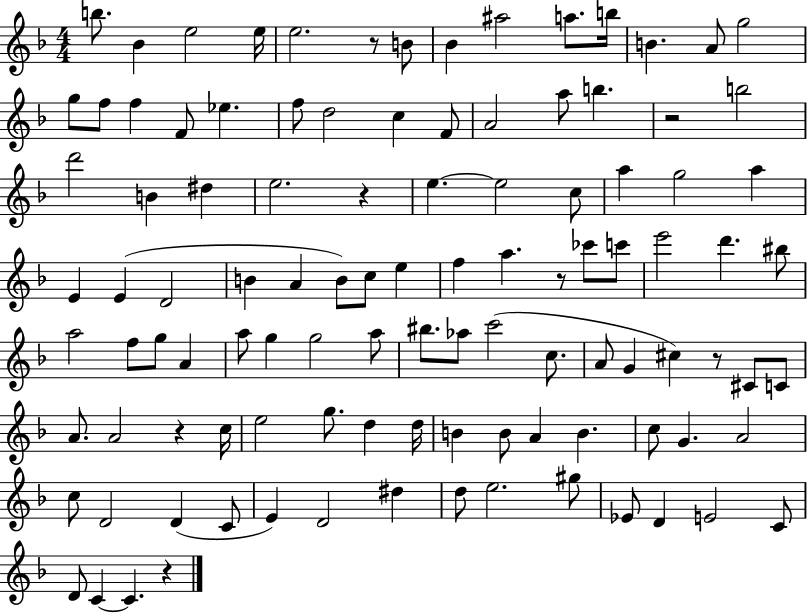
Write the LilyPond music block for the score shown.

{
  \clef treble
  \numericTimeSignature
  \time 4/4
  \key f \major
  b''8. bes'4 e''2 e''16 | e''2. r8 b'8 | bes'4 ais''2 a''8. b''16 | b'4. a'8 g''2 | \break g''8 f''8 f''4 f'8 ees''4. | f''8 d''2 c''4 f'8 | a'2 a''8 b''4. | r2 b''2 | \break d'''2 b'4 dis''4 | e''2. r4 | e''4.~ e''2 c''8 | a''4 g''2 a''4 | \break e'4 e'4( d'2 | b'4 a'4 b'8) c''8 e''4 | f''4 a''4. r8 ces'''8 c'''8 | e'''2 d'''4. bis''8 | \break a''2 f''8 g''8 a'4 | a''8 g''4 g''2 a''8 | bis''8. aes''8 c'''2( c''8. | a'8 g'4 cis''4) r8 cis'8 c'8 | \break a'8. a'2 r4 c''16 | e''2 g''8. d''4 d''16 | b'4 b'8 a'4 b'4. | c''8 g'4. a'2 | \break c''8 d'2 d'4( c'8 | e'4) d'2 dis''4 | d''8 e''2. gis''8 | ees'8 d'4 e'2 c'8 | \break d'8 c'4~ c'4. r4 | \bar "|."
}